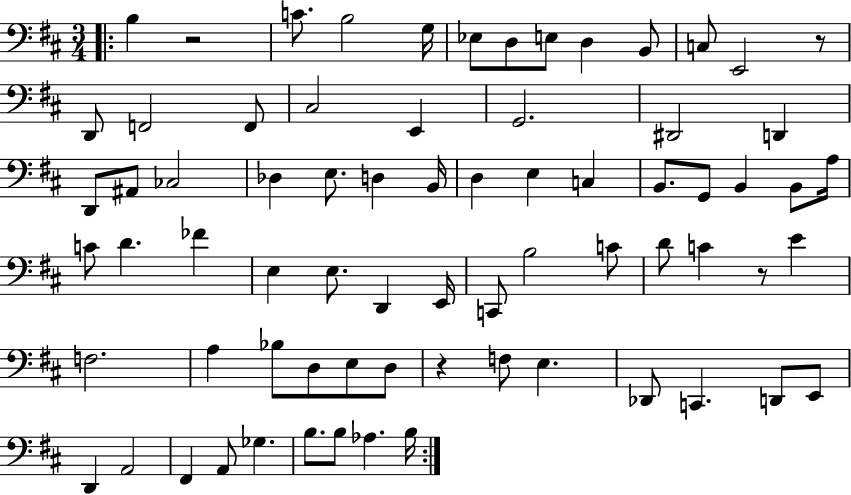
B3/q R/h C4/e. B3/h G3/s Eb3/e D3/e E3/e D3/q B2/e C3/e E2/h R/e D2/e F2/h F2/e C#3/h E2/q G2/h. D#2/h D2/q D2/e A#2/e Cb3/h Db3/q E3/e. D3/q B2/s D3/q E3/q C3/q B2/e. G2/e B2/q B2/e A3/s C4/e D4/q. Fb4/q E3/q E3/e. D2/q E2/s C2/e B3/h C4/e D4/e C4/q R/e E4/q F3/h. A3/q Bb3/e D3/e E3/e D3/e R/q F3/e E3/q. Db2/e C2/q. D2/e E2/e D2/q A2/h F#2/q A2/e Gb3/q. B3/e. B3/e Ab3/q. B3/s